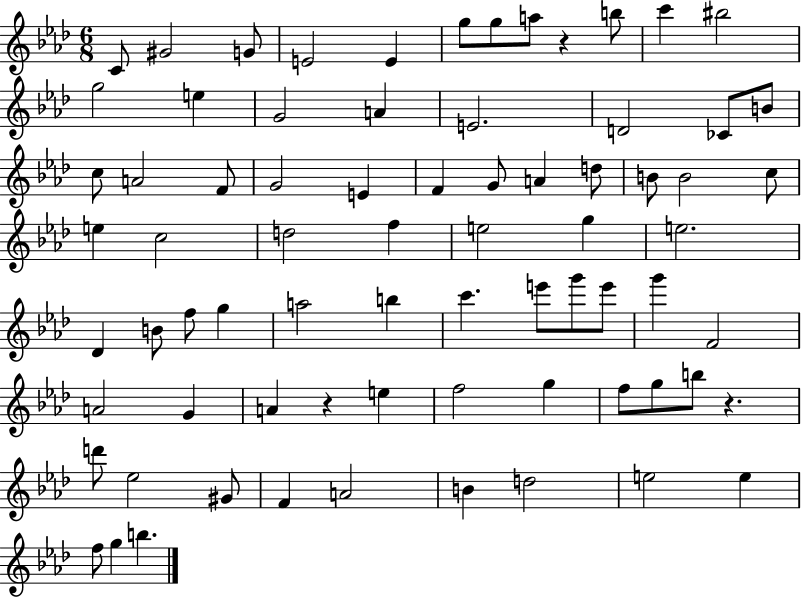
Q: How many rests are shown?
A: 3